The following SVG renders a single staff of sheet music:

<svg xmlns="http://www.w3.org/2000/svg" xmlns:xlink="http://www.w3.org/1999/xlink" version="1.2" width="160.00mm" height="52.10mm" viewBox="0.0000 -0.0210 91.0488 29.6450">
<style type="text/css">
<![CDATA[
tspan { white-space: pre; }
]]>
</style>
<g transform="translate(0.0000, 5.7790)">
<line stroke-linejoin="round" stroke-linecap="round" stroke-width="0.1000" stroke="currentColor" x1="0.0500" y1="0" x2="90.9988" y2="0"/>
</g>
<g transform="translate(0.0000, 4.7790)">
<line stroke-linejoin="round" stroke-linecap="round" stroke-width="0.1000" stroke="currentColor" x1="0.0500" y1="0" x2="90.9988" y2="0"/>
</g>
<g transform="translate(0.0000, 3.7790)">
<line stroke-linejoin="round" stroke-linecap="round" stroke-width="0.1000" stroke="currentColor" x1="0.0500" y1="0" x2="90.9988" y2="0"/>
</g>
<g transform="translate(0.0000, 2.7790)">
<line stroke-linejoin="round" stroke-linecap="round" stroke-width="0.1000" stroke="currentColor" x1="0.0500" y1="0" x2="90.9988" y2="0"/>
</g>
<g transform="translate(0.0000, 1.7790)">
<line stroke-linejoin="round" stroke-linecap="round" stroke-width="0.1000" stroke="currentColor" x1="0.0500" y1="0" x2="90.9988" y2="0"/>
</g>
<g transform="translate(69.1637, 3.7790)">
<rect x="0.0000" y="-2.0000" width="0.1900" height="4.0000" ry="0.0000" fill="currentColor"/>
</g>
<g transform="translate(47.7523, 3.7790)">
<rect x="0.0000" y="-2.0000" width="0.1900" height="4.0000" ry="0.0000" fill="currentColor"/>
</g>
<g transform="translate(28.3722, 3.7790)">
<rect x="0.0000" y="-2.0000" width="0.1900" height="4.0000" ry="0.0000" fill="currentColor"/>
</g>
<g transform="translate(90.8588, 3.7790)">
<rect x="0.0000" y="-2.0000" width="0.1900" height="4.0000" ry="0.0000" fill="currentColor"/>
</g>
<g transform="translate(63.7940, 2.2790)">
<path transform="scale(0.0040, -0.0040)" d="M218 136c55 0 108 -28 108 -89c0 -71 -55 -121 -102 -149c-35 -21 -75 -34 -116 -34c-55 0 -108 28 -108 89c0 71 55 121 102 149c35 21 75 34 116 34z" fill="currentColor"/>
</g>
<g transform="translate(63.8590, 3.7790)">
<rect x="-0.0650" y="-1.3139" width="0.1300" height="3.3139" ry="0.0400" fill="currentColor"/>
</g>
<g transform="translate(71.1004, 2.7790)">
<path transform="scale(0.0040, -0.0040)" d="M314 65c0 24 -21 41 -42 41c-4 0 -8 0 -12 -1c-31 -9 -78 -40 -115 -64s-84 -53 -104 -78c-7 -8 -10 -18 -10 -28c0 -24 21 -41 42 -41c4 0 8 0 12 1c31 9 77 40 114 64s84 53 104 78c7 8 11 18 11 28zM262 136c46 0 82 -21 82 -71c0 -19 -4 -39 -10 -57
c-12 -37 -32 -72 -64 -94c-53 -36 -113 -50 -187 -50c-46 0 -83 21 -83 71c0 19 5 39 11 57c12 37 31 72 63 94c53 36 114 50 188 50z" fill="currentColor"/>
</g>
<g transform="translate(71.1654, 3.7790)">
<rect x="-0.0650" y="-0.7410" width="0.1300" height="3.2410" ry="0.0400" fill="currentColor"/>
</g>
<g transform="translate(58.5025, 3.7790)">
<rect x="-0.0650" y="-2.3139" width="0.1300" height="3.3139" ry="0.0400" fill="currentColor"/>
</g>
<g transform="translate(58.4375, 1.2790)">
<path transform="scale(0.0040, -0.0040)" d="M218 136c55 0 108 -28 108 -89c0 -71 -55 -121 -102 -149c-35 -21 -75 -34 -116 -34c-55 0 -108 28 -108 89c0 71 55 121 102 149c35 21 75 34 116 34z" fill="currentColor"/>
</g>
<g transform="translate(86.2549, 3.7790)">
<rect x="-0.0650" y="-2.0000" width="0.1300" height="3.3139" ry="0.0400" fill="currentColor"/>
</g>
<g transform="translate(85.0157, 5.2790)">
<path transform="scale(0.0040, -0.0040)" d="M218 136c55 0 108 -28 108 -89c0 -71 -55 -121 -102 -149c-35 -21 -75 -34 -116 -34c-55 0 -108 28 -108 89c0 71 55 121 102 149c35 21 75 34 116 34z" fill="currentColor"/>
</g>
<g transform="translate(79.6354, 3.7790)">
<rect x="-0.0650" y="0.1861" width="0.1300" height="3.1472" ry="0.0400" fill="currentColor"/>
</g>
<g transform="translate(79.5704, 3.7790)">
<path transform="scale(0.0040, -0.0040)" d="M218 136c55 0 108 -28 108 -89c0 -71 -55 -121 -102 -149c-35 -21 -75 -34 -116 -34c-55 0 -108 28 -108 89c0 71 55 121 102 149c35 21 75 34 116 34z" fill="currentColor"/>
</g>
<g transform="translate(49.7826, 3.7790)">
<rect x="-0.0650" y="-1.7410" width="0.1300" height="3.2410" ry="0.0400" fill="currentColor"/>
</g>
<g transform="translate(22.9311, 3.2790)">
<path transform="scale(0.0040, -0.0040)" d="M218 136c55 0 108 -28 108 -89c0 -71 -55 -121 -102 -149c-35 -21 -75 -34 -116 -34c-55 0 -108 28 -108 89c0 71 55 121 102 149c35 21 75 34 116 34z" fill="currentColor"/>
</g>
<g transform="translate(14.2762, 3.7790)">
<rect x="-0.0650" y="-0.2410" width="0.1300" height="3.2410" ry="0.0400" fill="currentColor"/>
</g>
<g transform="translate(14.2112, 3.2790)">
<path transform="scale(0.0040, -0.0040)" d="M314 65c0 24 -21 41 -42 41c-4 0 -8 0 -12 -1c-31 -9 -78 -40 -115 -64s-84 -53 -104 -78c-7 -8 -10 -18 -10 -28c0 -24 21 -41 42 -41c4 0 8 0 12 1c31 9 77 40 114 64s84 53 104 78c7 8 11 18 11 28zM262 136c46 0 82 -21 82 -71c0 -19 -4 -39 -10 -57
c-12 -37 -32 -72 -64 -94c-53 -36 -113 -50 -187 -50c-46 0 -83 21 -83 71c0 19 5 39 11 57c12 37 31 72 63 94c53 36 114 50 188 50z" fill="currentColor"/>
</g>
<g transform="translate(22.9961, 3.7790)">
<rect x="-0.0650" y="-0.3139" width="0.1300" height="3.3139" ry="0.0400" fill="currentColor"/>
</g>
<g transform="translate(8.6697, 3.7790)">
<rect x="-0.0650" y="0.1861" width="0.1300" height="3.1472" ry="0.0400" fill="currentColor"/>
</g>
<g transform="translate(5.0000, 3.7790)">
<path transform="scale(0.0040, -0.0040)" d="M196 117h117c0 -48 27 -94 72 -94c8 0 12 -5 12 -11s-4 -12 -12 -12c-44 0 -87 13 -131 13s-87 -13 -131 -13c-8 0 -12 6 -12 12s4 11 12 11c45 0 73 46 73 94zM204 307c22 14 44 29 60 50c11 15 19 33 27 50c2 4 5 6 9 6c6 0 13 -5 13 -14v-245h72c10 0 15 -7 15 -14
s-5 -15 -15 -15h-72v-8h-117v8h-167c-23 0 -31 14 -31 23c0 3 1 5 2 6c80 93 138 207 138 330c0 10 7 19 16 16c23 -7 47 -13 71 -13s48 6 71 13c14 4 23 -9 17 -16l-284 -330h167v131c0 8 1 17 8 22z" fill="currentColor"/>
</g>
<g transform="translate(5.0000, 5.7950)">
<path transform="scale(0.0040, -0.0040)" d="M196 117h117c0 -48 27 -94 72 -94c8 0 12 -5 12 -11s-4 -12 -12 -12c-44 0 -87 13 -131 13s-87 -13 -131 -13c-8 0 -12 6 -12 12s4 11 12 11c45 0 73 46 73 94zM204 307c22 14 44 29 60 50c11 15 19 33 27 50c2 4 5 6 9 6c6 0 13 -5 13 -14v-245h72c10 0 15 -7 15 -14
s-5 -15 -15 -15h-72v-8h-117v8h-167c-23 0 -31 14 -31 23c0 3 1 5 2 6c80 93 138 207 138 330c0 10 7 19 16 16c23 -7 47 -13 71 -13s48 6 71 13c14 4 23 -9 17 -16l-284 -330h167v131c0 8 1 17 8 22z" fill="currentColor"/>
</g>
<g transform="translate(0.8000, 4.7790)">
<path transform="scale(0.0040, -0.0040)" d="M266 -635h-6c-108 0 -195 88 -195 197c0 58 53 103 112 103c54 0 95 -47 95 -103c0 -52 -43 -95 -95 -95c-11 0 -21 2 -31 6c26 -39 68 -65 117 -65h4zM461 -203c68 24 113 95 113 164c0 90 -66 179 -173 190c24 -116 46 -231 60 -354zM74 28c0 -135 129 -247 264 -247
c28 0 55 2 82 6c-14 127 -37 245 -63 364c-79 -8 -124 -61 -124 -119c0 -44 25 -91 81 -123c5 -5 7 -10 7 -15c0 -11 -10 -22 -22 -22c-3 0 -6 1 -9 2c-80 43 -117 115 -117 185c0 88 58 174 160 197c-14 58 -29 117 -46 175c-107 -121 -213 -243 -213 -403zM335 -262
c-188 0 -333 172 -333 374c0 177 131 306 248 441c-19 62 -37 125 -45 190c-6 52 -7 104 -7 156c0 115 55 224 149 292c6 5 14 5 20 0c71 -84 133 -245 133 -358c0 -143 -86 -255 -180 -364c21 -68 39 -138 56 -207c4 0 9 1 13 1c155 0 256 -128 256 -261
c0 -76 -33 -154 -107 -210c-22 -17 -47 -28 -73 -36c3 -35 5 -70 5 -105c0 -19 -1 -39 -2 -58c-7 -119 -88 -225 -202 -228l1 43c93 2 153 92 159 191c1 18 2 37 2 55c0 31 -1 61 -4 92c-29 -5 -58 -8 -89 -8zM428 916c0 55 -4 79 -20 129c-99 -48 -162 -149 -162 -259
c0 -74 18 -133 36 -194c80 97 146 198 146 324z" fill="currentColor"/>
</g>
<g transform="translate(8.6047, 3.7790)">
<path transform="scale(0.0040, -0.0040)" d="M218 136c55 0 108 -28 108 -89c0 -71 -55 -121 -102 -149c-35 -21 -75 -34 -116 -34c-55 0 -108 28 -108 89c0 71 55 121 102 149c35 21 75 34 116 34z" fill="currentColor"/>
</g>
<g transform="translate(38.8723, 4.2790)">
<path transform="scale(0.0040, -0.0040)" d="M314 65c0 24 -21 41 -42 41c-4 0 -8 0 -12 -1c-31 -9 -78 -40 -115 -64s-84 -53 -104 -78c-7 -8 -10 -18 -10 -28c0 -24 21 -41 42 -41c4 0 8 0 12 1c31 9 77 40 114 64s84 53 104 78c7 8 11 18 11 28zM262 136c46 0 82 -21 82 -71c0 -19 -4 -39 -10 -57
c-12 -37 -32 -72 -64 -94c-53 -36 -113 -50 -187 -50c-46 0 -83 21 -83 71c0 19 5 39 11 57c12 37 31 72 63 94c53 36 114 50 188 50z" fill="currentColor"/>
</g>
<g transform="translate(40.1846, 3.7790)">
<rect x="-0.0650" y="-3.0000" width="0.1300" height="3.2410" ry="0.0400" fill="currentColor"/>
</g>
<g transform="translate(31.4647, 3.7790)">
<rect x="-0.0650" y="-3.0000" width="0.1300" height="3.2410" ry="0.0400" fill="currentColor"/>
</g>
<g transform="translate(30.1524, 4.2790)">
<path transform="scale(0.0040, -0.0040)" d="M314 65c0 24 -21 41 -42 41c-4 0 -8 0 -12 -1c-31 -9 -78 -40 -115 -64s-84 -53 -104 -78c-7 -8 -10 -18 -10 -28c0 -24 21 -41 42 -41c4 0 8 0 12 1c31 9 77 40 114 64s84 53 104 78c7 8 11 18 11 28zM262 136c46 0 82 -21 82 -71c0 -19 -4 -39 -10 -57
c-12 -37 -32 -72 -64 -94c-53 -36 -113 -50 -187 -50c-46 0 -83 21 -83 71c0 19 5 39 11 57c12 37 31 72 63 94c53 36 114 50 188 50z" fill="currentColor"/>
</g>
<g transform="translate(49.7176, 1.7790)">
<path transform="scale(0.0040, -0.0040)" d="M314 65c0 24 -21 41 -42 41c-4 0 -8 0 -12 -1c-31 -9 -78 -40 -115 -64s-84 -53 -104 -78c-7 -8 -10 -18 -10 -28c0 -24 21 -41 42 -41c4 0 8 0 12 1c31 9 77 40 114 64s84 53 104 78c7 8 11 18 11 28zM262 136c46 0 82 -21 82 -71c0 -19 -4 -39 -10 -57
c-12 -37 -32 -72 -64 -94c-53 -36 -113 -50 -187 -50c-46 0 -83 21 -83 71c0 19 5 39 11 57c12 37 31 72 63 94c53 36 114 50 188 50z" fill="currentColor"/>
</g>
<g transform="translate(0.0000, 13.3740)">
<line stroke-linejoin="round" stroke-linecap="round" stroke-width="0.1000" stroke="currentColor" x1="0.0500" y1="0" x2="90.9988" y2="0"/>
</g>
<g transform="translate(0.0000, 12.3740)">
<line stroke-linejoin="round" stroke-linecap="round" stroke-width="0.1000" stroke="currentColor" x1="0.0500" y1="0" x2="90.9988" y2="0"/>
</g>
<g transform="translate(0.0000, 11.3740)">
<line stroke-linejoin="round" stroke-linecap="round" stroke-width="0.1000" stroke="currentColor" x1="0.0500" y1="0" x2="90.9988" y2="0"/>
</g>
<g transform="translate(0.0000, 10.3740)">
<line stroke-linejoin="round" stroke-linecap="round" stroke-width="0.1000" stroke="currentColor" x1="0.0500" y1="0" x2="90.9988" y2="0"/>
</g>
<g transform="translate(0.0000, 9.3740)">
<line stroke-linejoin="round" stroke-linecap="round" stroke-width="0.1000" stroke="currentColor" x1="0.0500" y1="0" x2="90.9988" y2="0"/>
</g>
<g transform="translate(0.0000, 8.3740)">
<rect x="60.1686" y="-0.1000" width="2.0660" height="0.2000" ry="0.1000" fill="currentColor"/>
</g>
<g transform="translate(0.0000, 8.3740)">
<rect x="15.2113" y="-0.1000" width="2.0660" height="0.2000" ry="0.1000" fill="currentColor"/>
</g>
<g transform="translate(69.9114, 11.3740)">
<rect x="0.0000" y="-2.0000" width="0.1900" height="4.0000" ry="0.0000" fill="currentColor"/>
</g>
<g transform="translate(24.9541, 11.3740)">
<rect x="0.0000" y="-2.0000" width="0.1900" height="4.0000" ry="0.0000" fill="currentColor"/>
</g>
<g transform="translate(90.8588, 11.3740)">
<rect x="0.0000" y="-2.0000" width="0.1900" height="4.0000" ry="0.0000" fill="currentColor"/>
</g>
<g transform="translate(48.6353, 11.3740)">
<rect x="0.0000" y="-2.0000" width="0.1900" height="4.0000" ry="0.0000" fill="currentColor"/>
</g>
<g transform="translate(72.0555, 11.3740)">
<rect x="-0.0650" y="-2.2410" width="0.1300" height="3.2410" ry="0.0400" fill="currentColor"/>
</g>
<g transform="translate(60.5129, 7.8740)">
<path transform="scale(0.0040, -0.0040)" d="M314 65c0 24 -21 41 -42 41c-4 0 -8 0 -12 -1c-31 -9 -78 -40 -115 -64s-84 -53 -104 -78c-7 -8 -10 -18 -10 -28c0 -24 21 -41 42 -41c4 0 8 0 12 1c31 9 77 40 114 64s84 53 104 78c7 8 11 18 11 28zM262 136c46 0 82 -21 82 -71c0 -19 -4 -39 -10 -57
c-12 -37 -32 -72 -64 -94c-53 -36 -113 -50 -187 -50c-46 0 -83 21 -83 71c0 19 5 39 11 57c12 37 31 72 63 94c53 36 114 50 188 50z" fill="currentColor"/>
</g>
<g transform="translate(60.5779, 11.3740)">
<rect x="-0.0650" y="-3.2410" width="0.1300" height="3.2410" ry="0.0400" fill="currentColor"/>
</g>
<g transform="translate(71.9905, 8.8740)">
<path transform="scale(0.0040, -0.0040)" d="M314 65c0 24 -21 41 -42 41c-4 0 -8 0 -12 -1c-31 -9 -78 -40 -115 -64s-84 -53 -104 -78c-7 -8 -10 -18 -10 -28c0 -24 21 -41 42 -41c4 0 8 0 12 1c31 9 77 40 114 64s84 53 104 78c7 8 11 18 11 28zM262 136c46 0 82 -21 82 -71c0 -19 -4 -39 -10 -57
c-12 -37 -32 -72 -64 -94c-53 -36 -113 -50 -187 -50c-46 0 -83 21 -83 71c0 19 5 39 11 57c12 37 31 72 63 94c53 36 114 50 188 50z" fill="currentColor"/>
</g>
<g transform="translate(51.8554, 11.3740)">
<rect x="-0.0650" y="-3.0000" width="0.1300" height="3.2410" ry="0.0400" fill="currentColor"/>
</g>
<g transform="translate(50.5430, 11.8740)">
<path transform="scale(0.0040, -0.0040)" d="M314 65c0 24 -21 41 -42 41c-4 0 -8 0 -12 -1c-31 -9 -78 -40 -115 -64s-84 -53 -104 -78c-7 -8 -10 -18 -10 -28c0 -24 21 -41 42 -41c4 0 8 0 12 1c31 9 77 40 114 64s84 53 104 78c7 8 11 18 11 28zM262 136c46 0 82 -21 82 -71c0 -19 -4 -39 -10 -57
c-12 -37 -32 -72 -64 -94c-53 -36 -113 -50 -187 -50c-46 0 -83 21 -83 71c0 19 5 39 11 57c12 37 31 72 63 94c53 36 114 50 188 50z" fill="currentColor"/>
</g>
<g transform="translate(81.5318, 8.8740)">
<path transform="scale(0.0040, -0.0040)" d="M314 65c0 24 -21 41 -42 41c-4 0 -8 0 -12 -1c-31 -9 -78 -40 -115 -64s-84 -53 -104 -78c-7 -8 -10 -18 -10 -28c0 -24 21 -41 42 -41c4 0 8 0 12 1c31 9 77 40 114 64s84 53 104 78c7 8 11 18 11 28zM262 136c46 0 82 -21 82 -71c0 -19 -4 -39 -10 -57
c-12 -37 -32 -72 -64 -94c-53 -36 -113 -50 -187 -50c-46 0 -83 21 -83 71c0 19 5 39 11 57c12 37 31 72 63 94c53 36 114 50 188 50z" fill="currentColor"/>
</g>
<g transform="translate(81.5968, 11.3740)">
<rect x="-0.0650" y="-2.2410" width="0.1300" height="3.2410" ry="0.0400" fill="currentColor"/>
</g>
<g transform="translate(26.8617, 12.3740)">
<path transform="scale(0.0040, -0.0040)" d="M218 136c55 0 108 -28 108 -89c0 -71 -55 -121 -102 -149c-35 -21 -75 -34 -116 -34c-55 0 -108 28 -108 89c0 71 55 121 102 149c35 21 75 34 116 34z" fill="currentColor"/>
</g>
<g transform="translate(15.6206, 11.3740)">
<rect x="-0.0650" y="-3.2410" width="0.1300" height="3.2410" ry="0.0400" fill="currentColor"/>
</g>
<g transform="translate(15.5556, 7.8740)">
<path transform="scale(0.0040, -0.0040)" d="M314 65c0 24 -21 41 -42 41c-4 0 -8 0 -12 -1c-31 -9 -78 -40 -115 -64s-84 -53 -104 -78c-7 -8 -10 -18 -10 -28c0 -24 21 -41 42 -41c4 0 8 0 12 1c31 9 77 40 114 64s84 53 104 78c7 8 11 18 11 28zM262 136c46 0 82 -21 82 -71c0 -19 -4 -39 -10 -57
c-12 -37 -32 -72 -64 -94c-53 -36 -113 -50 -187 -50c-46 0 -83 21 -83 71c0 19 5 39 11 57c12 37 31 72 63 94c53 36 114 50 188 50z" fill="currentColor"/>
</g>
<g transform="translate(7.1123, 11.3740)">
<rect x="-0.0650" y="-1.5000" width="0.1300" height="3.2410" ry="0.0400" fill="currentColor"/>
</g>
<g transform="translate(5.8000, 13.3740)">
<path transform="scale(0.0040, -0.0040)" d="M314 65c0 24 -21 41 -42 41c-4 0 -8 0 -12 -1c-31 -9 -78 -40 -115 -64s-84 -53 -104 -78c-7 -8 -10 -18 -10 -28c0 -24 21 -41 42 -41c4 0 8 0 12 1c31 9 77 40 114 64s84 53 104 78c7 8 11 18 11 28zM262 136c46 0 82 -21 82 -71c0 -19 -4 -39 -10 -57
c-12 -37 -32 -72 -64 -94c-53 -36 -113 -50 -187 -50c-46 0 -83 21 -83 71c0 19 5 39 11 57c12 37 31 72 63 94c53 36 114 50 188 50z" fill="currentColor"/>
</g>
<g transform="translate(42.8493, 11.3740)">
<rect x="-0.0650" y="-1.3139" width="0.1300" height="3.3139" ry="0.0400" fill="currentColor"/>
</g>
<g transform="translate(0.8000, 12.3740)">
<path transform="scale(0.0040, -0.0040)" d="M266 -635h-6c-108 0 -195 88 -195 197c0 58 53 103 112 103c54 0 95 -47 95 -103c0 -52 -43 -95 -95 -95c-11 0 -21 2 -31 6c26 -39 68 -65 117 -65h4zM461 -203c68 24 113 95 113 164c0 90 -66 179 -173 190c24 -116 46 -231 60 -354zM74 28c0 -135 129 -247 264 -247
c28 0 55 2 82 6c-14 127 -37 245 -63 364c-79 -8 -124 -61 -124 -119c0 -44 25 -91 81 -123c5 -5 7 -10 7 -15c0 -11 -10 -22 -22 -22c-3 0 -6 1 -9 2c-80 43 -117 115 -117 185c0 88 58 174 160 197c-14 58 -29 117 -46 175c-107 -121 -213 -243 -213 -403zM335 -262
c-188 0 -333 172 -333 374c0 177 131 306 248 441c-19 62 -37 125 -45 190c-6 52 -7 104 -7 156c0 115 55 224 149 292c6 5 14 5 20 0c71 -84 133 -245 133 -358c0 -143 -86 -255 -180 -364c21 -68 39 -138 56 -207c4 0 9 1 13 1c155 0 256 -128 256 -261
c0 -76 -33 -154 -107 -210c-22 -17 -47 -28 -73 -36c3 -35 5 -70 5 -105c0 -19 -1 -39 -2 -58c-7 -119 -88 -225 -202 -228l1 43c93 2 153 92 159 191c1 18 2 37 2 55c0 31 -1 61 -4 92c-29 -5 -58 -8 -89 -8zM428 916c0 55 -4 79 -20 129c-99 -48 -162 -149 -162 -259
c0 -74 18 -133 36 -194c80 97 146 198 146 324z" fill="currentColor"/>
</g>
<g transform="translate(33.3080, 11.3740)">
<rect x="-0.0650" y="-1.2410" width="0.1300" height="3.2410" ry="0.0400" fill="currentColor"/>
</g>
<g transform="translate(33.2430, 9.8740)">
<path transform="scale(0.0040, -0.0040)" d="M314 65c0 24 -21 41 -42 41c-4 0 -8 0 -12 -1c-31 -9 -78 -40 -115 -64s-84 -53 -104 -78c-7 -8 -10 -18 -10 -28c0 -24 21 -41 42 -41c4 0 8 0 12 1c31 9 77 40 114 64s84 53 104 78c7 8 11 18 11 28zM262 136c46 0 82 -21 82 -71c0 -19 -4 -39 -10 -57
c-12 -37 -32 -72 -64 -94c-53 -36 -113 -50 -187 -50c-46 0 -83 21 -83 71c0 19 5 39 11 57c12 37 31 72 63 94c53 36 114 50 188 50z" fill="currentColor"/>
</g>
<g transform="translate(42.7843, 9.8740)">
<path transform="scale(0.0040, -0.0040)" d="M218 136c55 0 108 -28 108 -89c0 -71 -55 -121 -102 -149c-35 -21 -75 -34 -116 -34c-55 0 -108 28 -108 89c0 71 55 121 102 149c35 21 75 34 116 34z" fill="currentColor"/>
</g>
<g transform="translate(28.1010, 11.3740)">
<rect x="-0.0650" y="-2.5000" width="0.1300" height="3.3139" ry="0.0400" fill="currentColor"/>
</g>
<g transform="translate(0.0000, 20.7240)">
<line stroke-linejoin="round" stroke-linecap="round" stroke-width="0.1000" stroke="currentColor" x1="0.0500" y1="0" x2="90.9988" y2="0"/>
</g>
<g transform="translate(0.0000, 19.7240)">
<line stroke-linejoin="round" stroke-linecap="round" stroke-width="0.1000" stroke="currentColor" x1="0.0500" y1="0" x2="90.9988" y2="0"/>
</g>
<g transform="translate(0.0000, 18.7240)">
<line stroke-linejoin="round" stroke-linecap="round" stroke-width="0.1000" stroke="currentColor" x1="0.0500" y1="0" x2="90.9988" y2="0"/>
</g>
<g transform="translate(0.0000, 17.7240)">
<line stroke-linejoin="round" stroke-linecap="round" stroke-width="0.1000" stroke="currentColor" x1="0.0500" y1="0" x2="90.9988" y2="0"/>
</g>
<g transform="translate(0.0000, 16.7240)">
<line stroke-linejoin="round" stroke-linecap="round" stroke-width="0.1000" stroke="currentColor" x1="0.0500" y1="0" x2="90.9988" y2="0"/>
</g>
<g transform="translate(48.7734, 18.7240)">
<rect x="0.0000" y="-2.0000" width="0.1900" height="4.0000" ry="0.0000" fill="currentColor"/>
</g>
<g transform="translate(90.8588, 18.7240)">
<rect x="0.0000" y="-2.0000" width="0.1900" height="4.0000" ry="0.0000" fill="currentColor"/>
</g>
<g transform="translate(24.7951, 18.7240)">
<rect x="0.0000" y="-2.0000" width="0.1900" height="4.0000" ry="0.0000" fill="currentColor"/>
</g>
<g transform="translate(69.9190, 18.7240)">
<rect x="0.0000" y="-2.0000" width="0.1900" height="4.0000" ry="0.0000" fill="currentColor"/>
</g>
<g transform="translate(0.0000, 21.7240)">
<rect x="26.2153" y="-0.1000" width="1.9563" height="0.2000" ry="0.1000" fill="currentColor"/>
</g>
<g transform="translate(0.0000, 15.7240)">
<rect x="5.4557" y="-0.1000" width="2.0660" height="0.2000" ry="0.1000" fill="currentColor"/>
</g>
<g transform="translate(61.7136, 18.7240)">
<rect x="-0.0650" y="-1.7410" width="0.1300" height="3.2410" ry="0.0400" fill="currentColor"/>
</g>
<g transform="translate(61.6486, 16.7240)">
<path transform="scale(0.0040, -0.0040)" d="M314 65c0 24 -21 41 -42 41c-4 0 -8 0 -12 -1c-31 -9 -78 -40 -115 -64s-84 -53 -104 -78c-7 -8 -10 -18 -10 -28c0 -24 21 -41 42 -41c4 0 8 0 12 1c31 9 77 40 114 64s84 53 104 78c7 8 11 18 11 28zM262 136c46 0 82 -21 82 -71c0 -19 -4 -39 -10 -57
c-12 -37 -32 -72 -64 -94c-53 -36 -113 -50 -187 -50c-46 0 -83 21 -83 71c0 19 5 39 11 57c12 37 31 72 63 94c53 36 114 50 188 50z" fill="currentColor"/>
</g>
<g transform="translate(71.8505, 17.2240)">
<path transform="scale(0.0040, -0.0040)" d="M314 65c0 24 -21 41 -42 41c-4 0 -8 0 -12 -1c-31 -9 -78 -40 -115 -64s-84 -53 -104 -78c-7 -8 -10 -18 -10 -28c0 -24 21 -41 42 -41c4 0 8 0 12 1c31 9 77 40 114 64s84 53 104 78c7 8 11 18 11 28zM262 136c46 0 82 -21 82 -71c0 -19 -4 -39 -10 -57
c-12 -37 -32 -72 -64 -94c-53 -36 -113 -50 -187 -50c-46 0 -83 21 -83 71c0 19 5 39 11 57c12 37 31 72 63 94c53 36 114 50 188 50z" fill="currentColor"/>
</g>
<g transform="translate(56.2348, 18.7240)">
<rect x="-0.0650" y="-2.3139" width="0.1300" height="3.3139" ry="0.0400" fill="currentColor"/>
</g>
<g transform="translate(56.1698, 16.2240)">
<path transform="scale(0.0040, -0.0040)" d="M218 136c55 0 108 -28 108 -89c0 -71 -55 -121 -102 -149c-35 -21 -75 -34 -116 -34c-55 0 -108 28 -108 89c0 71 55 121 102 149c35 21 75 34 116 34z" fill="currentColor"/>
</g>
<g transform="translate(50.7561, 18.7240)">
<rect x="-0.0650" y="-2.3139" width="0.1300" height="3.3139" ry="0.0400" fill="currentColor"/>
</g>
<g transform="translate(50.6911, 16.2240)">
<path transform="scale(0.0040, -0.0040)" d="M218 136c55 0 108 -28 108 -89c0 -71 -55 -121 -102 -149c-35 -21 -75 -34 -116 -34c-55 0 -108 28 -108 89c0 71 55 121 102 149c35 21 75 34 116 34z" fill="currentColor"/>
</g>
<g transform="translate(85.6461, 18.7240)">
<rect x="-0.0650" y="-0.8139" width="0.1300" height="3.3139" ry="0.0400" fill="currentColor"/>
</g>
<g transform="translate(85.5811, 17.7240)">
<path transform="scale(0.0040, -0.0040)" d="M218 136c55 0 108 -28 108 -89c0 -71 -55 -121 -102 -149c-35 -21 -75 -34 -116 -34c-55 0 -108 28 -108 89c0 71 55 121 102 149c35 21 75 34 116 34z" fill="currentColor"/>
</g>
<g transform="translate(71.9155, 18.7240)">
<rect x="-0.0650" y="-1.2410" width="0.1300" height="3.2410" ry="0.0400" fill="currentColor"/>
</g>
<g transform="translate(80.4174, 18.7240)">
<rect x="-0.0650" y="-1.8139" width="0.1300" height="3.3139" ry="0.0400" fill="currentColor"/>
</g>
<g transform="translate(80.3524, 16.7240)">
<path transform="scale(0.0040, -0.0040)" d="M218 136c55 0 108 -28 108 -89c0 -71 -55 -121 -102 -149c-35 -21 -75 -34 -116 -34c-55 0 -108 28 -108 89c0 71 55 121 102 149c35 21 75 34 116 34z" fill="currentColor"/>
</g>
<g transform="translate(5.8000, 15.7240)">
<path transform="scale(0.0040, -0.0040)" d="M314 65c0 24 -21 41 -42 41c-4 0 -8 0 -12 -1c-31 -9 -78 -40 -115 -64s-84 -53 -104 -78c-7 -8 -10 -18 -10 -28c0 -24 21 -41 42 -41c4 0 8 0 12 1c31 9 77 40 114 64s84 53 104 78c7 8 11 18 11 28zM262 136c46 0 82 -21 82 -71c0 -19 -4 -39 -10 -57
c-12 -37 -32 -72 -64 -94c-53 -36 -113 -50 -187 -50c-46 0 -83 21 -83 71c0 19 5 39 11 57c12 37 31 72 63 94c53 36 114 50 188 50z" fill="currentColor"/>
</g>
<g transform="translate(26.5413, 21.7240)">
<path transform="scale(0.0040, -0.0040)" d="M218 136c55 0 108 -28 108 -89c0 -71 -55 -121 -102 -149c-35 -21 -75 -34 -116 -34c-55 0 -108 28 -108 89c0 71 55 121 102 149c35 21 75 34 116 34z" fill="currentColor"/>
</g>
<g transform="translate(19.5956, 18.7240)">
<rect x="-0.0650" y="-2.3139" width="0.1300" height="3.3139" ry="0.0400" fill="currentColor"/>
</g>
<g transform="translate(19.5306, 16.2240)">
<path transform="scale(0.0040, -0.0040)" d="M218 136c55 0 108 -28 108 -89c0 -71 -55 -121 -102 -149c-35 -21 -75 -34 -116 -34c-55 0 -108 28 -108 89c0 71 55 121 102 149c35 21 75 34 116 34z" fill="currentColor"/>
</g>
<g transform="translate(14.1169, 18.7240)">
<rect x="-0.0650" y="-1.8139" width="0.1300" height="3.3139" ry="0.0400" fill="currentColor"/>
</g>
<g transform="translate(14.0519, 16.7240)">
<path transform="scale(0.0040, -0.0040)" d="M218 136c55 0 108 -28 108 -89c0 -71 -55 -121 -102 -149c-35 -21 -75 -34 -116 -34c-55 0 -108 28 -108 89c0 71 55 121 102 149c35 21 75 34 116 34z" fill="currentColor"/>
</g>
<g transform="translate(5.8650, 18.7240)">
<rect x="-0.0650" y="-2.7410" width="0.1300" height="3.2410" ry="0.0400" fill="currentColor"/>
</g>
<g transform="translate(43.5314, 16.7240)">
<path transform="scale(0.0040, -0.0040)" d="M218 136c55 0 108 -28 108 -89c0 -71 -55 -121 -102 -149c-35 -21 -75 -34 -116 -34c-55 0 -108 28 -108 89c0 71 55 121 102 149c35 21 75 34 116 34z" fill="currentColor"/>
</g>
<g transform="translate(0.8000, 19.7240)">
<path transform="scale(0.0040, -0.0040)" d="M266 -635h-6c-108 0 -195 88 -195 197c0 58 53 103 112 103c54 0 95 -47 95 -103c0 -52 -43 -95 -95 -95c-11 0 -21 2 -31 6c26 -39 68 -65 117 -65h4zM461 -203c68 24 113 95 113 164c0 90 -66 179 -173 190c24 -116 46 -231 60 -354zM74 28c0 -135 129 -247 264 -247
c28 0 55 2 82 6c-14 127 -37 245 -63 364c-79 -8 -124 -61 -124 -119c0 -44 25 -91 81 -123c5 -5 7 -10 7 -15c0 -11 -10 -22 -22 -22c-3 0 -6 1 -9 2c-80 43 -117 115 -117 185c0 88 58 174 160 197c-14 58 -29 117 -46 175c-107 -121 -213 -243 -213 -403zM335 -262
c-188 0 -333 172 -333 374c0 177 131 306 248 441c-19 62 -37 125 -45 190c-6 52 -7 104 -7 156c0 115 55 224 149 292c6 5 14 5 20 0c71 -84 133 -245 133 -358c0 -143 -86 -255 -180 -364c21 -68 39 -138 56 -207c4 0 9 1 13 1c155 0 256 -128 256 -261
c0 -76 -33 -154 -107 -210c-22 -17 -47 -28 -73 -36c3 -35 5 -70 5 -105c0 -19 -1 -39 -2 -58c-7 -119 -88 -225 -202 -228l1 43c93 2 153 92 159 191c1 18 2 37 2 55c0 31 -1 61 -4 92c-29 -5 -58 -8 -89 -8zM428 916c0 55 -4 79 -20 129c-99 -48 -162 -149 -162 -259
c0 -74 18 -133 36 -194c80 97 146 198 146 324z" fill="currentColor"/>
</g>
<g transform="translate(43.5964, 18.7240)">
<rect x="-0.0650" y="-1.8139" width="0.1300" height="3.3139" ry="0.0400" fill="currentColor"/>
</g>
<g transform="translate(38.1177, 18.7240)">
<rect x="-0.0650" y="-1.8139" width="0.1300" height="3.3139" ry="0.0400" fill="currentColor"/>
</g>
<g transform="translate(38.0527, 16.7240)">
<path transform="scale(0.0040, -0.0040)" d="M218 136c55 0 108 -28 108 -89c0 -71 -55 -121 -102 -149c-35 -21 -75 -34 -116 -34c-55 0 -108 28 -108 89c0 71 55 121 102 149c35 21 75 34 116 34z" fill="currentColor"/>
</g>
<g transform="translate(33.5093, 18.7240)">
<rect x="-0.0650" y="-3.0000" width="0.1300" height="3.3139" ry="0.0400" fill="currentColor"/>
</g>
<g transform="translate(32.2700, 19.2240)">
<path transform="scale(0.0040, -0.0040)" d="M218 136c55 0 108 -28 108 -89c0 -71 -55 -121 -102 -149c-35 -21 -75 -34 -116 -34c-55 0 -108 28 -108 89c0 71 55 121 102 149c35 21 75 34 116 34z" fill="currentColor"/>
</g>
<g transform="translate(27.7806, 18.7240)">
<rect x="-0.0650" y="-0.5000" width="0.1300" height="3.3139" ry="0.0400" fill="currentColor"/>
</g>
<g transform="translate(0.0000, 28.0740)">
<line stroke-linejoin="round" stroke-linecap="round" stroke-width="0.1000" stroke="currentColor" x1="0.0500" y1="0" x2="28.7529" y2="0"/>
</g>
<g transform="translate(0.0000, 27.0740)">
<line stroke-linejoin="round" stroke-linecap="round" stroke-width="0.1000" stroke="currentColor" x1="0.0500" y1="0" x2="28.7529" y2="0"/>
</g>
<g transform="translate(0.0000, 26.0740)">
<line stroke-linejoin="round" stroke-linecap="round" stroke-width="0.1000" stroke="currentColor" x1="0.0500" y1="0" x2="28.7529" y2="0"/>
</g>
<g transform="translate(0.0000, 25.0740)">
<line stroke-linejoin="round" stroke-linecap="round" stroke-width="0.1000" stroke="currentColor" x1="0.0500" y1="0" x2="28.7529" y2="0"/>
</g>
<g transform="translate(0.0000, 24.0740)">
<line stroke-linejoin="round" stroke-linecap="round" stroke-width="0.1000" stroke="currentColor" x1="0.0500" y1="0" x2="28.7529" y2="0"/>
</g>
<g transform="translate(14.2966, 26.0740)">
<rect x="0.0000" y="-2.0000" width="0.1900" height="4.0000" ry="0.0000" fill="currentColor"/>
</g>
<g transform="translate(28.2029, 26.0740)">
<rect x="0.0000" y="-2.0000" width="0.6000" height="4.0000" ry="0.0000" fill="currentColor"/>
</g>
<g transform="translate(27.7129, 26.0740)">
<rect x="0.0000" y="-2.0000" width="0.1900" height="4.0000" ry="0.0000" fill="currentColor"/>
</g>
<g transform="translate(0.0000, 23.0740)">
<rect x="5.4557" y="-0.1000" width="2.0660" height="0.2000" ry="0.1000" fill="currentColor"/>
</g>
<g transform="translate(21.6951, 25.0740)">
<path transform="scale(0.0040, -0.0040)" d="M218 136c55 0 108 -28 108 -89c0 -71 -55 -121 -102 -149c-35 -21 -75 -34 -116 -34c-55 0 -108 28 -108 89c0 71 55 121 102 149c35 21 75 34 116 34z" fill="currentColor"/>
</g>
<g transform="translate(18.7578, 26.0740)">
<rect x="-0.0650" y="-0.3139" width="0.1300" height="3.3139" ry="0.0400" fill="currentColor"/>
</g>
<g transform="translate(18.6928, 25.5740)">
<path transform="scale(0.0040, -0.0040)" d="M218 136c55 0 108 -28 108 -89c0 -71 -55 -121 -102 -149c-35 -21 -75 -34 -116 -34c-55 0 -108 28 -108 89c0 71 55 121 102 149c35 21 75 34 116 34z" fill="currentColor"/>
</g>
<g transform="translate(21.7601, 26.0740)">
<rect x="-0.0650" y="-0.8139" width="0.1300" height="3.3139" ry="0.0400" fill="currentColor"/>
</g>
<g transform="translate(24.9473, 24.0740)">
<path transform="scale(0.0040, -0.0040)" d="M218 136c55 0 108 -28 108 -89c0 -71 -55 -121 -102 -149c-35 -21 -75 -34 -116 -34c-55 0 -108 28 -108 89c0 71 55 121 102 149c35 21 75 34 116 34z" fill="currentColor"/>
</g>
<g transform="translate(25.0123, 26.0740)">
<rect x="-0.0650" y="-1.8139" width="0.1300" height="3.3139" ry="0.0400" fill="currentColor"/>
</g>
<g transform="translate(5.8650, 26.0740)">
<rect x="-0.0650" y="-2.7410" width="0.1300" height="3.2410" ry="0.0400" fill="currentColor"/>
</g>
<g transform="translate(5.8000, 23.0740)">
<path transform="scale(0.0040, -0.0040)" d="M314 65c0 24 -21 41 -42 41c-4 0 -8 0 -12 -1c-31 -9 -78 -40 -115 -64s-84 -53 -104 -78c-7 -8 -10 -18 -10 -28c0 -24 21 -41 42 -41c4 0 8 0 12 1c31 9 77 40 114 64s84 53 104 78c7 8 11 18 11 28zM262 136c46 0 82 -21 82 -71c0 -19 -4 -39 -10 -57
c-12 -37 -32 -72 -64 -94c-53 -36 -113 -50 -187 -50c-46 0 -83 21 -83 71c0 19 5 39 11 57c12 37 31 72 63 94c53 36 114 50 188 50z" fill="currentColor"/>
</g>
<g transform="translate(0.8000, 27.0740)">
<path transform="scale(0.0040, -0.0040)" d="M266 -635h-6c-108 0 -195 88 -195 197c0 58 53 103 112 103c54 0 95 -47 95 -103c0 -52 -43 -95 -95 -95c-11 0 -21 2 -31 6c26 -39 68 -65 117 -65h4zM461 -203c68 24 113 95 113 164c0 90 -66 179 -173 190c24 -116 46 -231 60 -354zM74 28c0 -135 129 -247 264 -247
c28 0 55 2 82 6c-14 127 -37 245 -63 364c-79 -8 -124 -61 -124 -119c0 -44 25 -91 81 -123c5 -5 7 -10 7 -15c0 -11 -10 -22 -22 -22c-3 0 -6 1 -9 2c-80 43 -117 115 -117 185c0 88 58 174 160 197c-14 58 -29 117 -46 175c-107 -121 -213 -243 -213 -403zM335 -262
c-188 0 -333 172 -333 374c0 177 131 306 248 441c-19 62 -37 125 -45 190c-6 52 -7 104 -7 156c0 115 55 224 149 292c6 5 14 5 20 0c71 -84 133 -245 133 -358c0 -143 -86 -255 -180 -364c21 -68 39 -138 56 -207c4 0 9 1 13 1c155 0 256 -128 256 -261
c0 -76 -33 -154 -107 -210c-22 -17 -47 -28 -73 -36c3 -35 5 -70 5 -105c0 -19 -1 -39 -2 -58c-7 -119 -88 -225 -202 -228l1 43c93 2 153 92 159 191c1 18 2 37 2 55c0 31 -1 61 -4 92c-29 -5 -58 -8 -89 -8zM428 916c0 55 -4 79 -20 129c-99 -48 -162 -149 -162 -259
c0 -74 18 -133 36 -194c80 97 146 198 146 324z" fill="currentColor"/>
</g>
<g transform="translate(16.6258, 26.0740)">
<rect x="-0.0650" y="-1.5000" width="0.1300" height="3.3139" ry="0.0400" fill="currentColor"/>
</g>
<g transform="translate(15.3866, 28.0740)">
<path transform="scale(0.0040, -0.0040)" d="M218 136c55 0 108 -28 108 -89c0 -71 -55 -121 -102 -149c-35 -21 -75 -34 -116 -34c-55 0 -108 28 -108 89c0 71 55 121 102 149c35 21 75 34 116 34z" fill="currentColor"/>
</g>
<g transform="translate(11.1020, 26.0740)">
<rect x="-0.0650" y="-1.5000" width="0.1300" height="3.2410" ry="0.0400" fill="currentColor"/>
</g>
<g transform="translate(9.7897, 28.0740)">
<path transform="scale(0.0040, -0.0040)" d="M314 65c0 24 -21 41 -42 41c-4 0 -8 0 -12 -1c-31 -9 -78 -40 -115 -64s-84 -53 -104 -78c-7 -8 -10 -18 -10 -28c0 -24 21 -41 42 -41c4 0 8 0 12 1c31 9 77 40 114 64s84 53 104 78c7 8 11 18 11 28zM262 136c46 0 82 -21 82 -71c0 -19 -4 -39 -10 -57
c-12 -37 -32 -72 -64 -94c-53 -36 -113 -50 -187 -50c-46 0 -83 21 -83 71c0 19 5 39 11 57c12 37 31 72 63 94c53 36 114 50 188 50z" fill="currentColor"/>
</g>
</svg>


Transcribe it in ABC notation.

X:1
T:
M:4/4
L:1/8
K:C
B2 c4 c2 | A4 A4 | f4 g2 e2 | d4 B2 F2 |
E4 b4 | G2 e4 e2 | A4 b4 | g4 g4 |
a4 f2 g2 | C2 A2 f2 f2 | g2 g2 f4 | e4 f2 d2 |
a4 E4 | E2 c2 d2 f2 |]